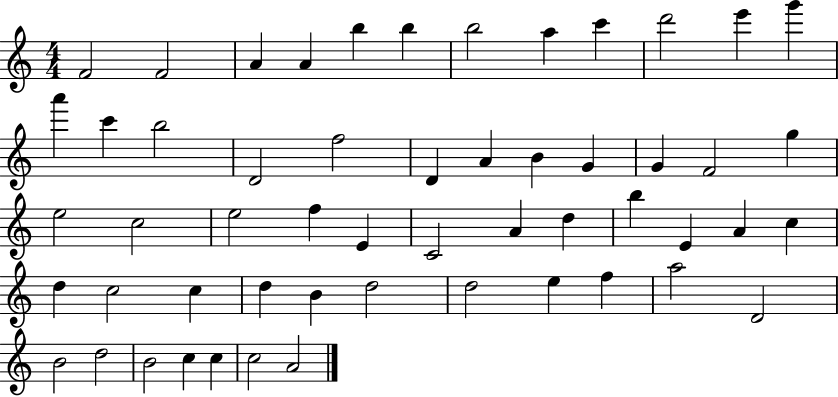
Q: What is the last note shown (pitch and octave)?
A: A4